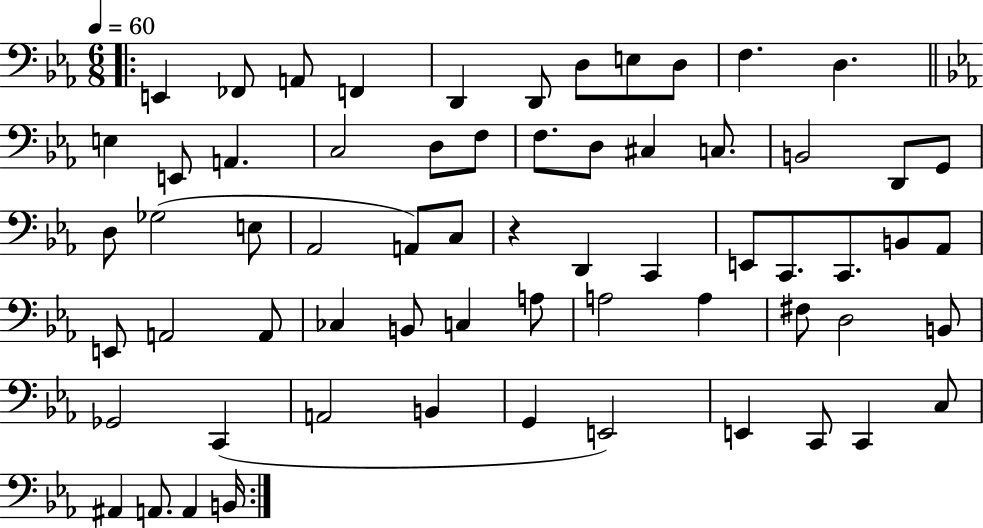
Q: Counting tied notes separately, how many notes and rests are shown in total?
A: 64